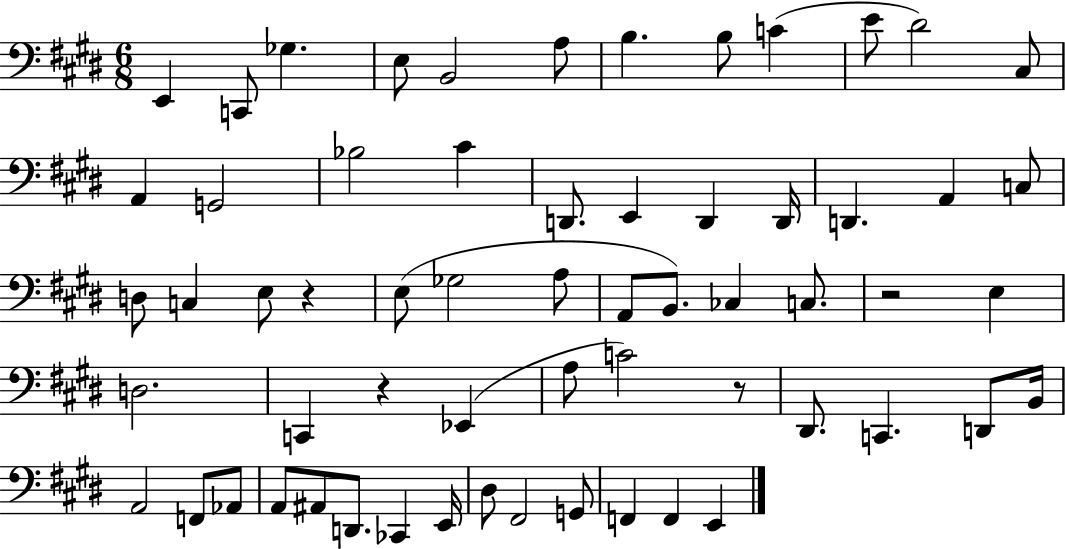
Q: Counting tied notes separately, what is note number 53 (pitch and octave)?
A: F#2